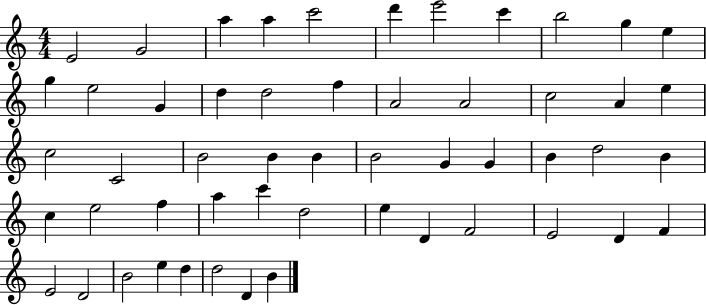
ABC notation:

X:1
T:
M:4/4
L:1/8
K:C
E4 G4 | a2 a2 c'4 | d'2 e'4 c'2 | b4 g2 e2 |
g2 e4 G2 | d2 d4 f2 | A4 A4 | c4 A2 e2 |
c4 C4 | B4 B2 B2 | B4 G2 G2 | B2 d4 B2 |
c2 e4 f2 | a2 c'2 d4 | e2 D2 F4 | E4 D2 F2 |
E4 D4 | B4 e2 d2 | d4 D2 B2 |]